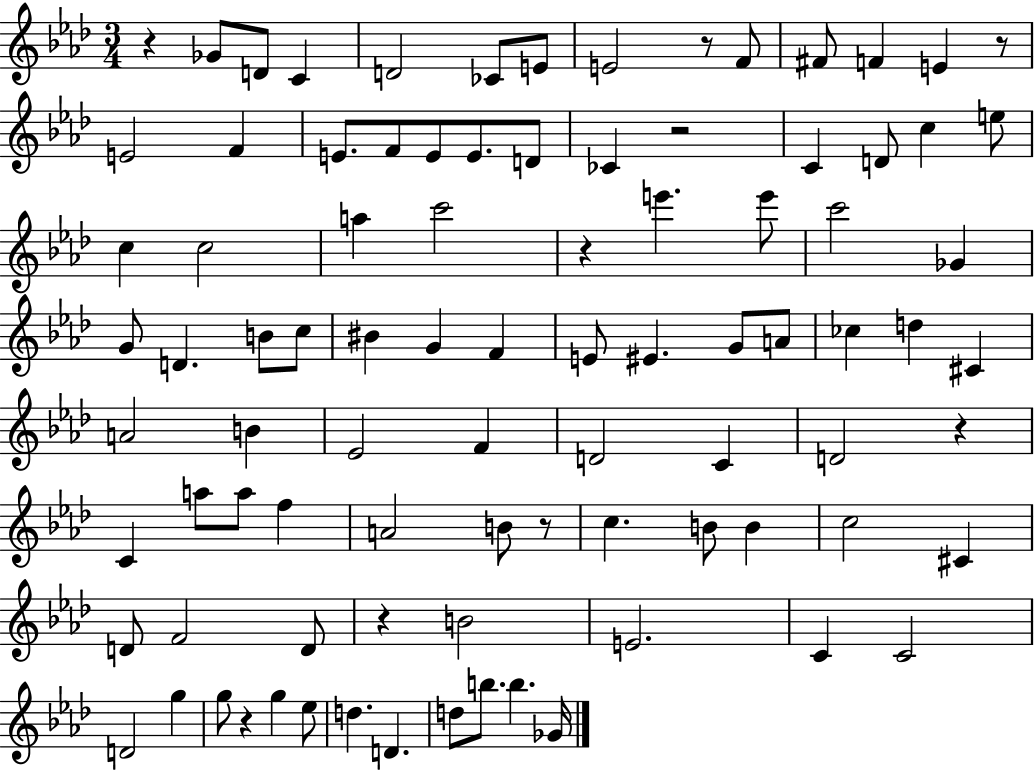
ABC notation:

X:1
T:
M:3/4
L:1/8
K:Ab
z2 _G =D C2 | =D4 _C =E | =E4 z F | ^F =F2 =E2 z |
=E4 F2 | =E3/2 F =E =E3/2 =D | _C2 z4 | C2 =D c2 =e |
c2 c4 | =a2 c'4 | z2 =e'3 =e' | c'4 _G2 |
G =D3 =B c | ^B2 G2 F2 | =E ^E3 G =A | _c2 =d2 ^C2 |
=A4 =B2 | E4 F2 | =D4 C2 | =D4 z2 |
C2 =a =a f2 | =A4 =B z | c3 =B =B2 | c4 ^C2 |
=D F4 =D | z2 =B4 | =E6 | C2 C4 |
=D4 g2 | g z2 g2 e | =d3 =D3 | =d =b3/2 =b3 _G/2 |]